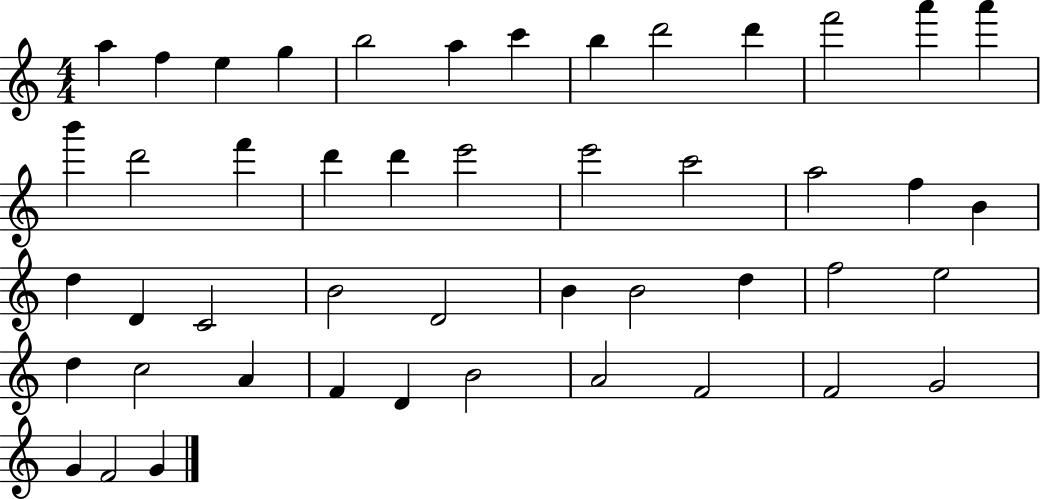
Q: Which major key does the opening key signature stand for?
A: C major